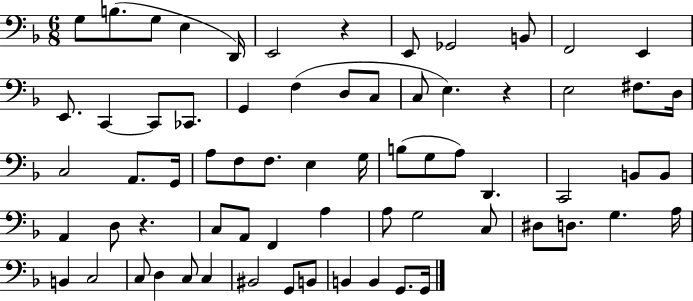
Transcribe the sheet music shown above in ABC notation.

X:1
T:
M:6/8
L:1/8
K:F clef=bass
G, (=B,3/2 G, E,2 D,,/2) | E,,4 z2 | E,, _G,,4 =B,, | F,,4 E,,2 |
E,,3/2 C,,2- C,, _C,,3/2 | G,,2 (F,2 D, C, | C, E,3) z2 | E,4 ^F,3/2 D,/2 |
C,4 A,,3/2 G,,/2 | A, F, F,3/2 E,2 G,/2 | (=B, G, A,) D,,3 | C,,4 =B,, =B,, |
A,,2 D, z3 | C, A,, F,,2 A,2 | A, G,4 C, | ^D, =D,3/2 G,3 A,/2 |
=B,,2 C,4 | C, D,2 C, C,2 | ^B,,4 G,, =B,, | =B,,2 =B,,2 G,,3/2 G,,/2 |]